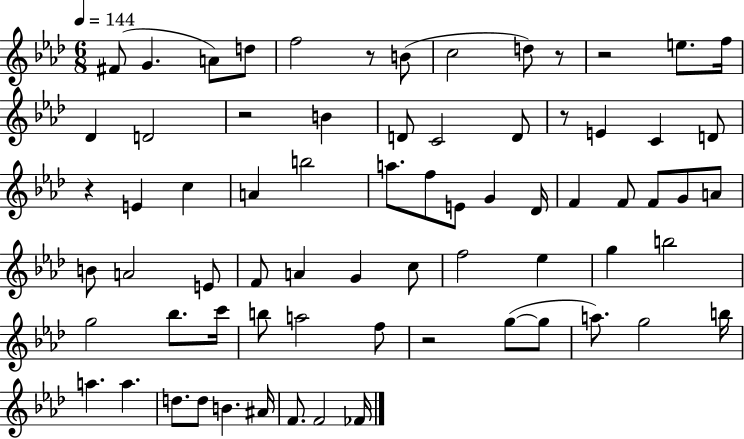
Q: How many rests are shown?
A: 7